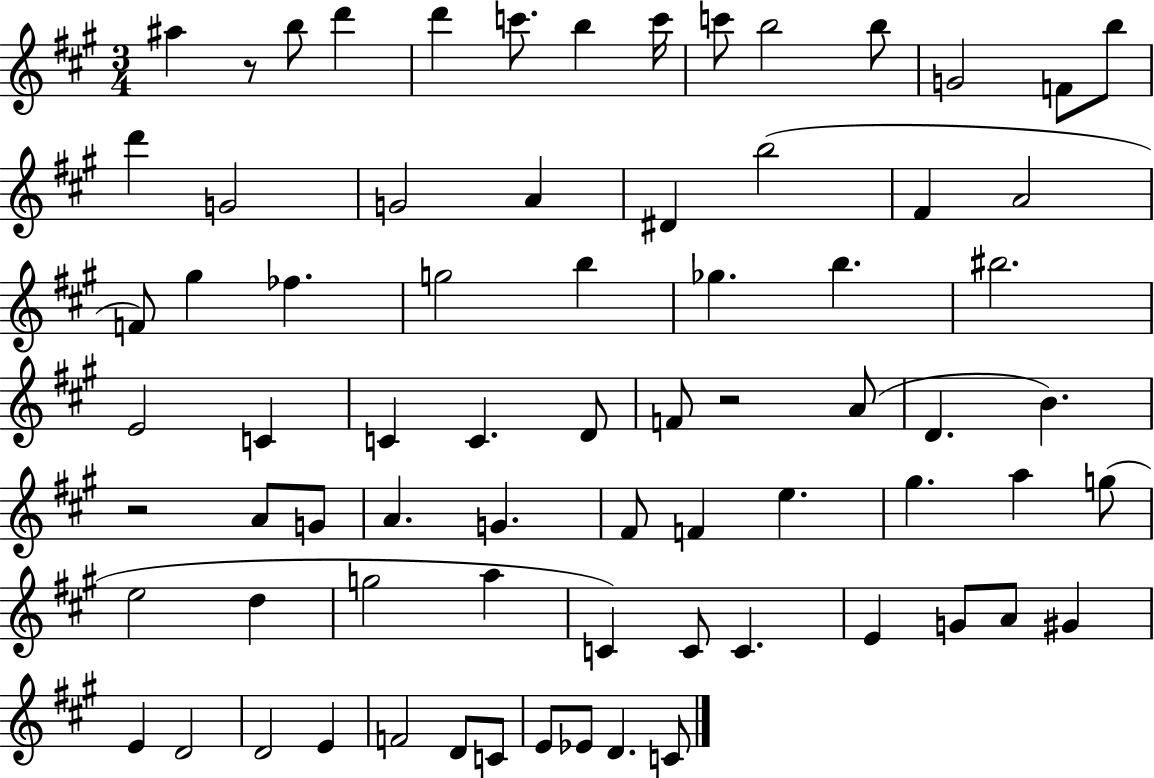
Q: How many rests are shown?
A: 3